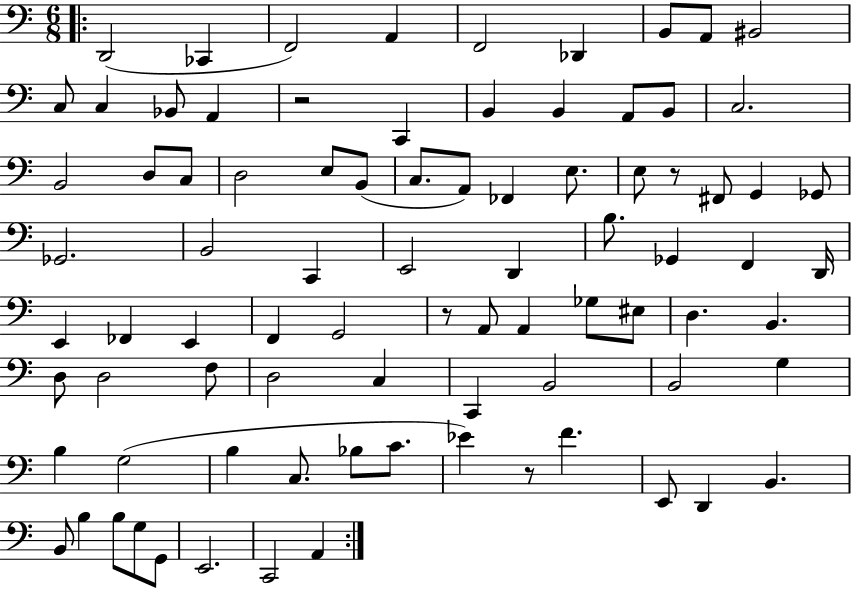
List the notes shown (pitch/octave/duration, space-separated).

D2/h Cb2/q F2/h A2/q F2/h Db2/q B2/e A2/e B#2/h C3/e C3/q Bb2/e A2/q R/h C2/q B2/q B2/q A2/e B2/e C3/h. B2/h D3/e C3/e D3/h E3/e B2/e C3/e. A2/e Fb2/q E3/e. E3/e R/e F#2/e G2/q Gb2/e Gb2/h. B2/h C2/q E2/h D2/q B3/e. Gb2/q F2/q D2/s E2/q Fb2/q E2/q F2/q G2/h R/e A2/e A2/q Gb3/e E#3/e D3/q. B2/q. D3/e D3/h F3/e D3/h C3/q C2/q B2/h B2/h G3/q B3/q G3/h B3/q C3/e. Bb3/e C4/e. Eb4/q R/e F4/q. E2/e D2/q B2/q. B2/e B3/q B3/e G3/e G2/e E2/h. C2/h A2/q